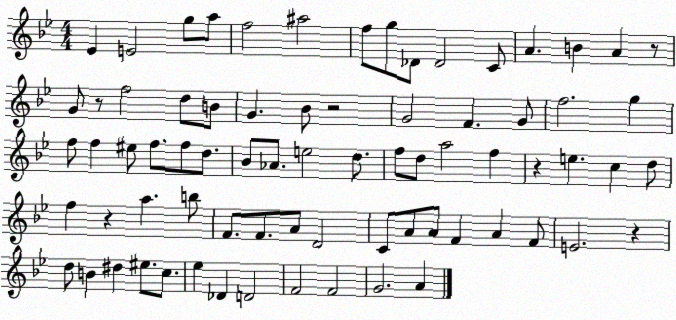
X:1
T:
M:4/4
L:1/8
K:Bb
E2 =E4 g a | f4 ^a4 | f g _D _D4 C | A3 =B2 A2 z |
G z f4 d =B | G3 B z4 | G4 F3 G | f6 g2 |
f f2 ^e f3/2 f d3/2 | B _A3/2 =e4 d3/2 | f d a4 f2 | z2 =e3 c2 d |
f2 z2 a3 =b | F3/2 F3/2 A D4 | C A A F2 A2 F | =E6 z2 |
d =B2 ^d2 ^e3/2 c3/2 | e2 _D2 =D4 | F4 F4 | G6 A2 |]